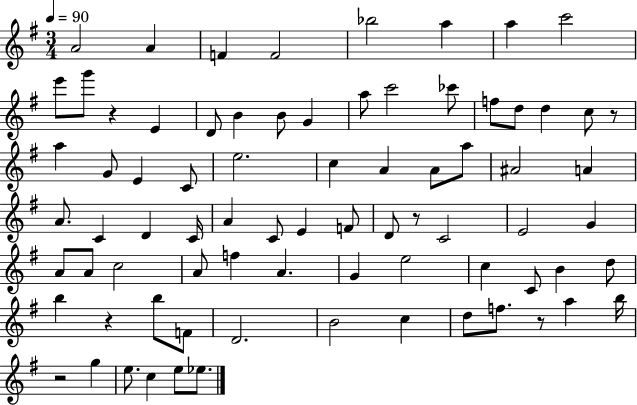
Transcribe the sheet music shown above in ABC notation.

X:1
T:
M:3/4
L:1/8
Q:1/4=90
K:G
A4 A2 | =F2 =F4 | _b4 a2 | a2 c'4 |
e' g' z2 E2 | D B2 B G2 | a c'4 _c' | =f d d2 c z |
a2 G E2 C | e6 | c2 A2 A a | ^A4 =A2 |
A3/2 C2 D2 C/2 | A2 C E2 =F | D z C4 | E4 G2 |
A A c4 | A =f2 A3 | G2 e4 | c2 C B2 d |
b2 z2 b =F | D6 | B4 c2 | d =f3/2 z a2 b/2 |
z4 g2 | e3/2 c2 e _e3/2 |]